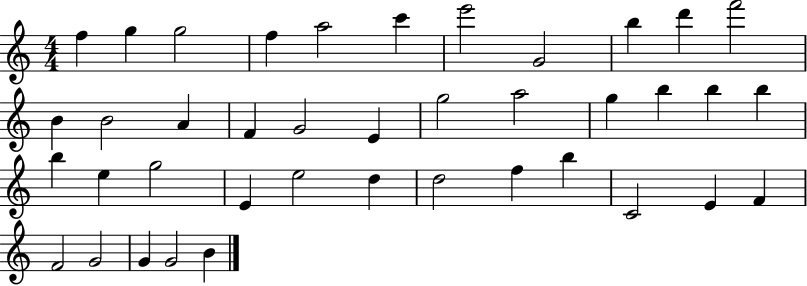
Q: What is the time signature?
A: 4/4